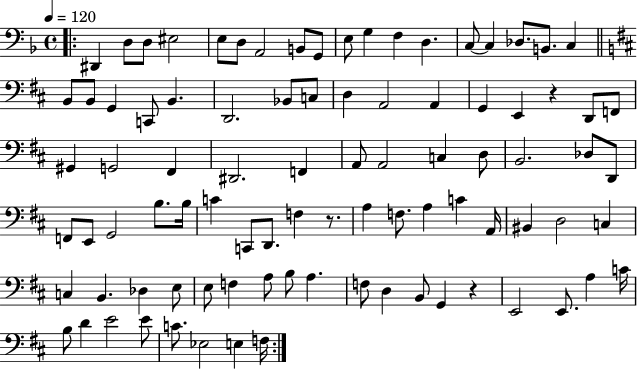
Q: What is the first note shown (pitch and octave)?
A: D#2